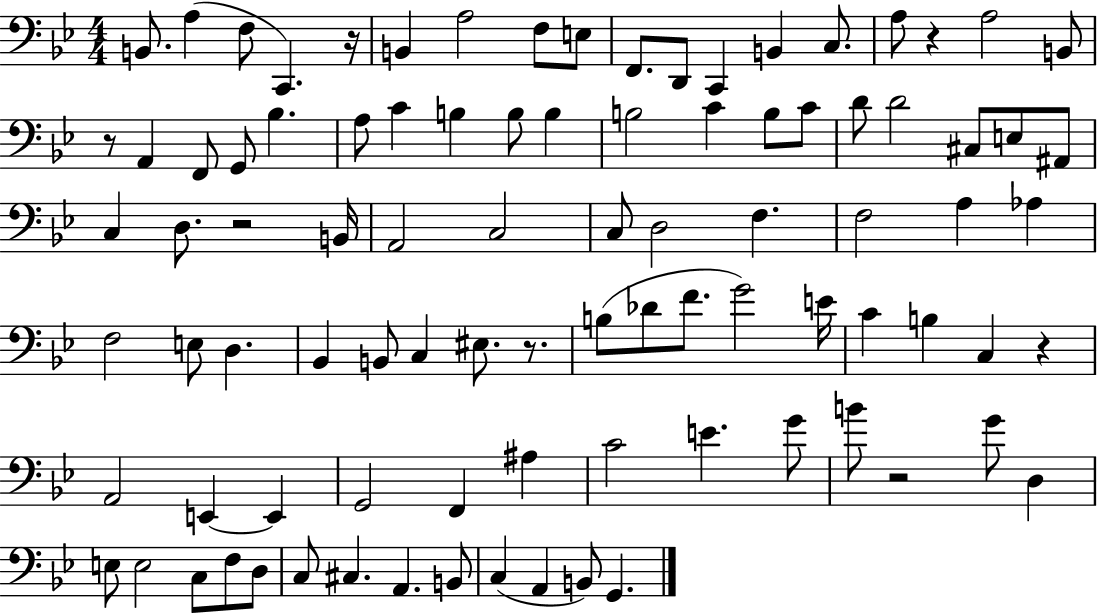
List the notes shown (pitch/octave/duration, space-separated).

B2/e. A3/q F3/e C2/q. R/s B2/q A3/h F3/e E3/e F2/e. D2/e C2/q B2/q C3/e. A3/e R/q A3/h B2/e R/e A2/q F2/e G2/e Bb3/q. A3/e C4/q B3/q B3/e B3/q B3/h C4/q B3/e C4/e D4/e D4/h C#3/e E3/e A#2/e C3/q D3/e. R/h B2/s A2/h C3/h C3/e D3/h F3/q. F3/h A3/q Ab3/q F3/h E3/e D3/q. Bb2/q B2/e C3/q E#3/e. R/e. B3/e Db4/e F4/e. G4/h E4/s C4/q B3/q C3/q R/q A2/h E2/q E2/q G2/h F2/q A#3/q C4/h E4/q. G4/e B4/e R/h G4/e D3/q E3/e E3/h C3/e F3/e D3/e C3/e C#3/q. A2/q. B2/e C3/q A2/q B2/e G2/q.